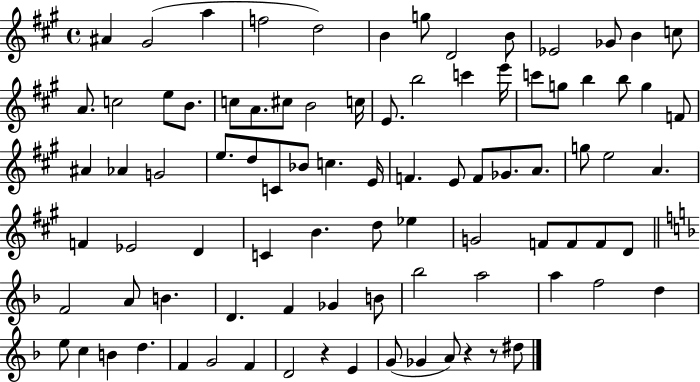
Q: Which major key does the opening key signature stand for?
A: A major